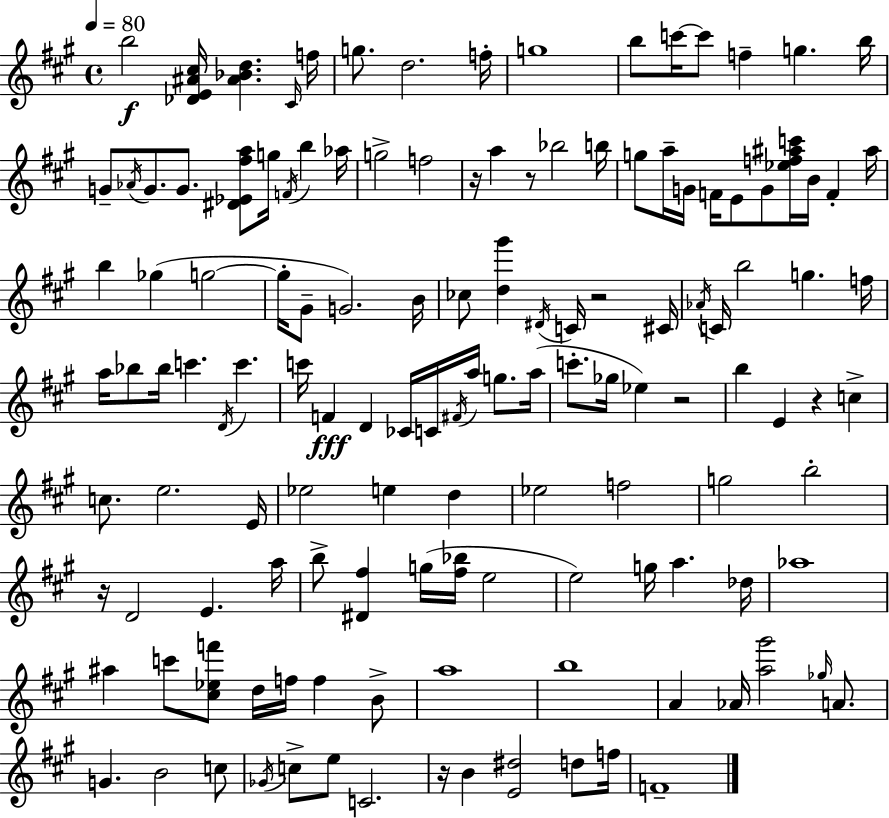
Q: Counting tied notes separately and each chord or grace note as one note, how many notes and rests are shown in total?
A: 133